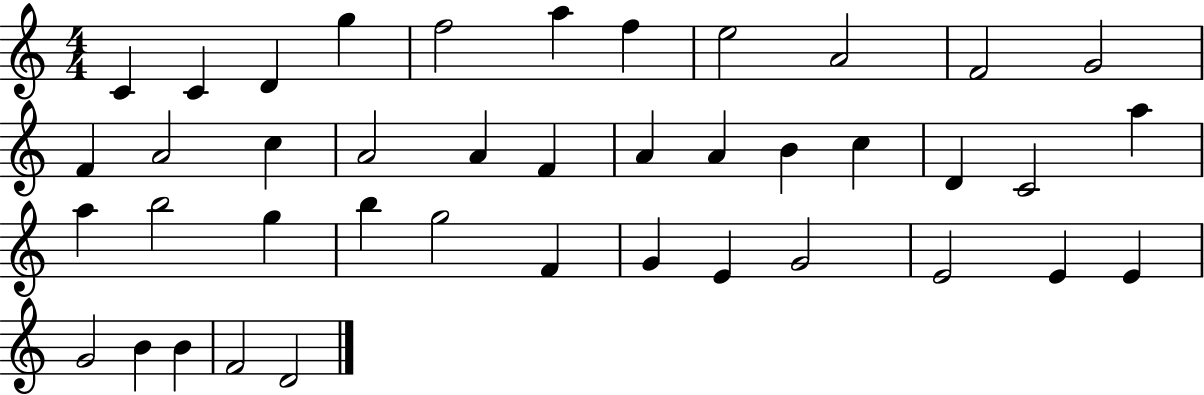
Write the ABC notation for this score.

X:1
T:
M:4/4
L:1/8
K:C
C2 C2 D2 g2 | f4 a2 f2 | e4 A4 | F4 G4 |
F2 A4 c2 | A4 A2 F2 | A2 A2 B2 c2 | D2 C4 a2 |
a2 b4 g2 | b2 g4 F2 | G2 E2 G4 | E4 E2 E2 |
G4 B2 B2 | F4 D4 |]